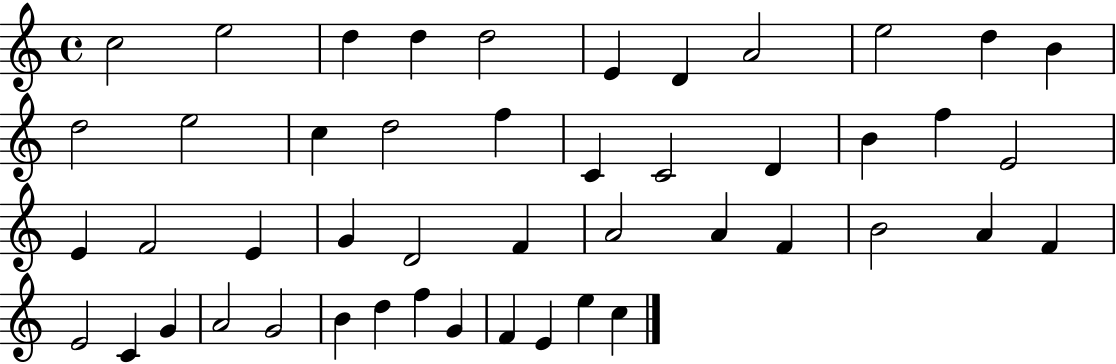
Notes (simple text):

C5/h E5/h D5/q D5/q D5/h E4/q D4/q A4/h E5/h D5/q B4/q D5/h E5/h C5/q D5/h F5/q C4/q C4/h D4/q B4/q F5/q E4/h E4/q F4/h E4/q G4/q D4/h F4/q A4/h A4/q F4/q B4/h A4/q F4/q E4/h C4/q G4/q A4/h G4/h B4/q D5/q F5/q G4/q F4/q E4/q E5/q C5/q